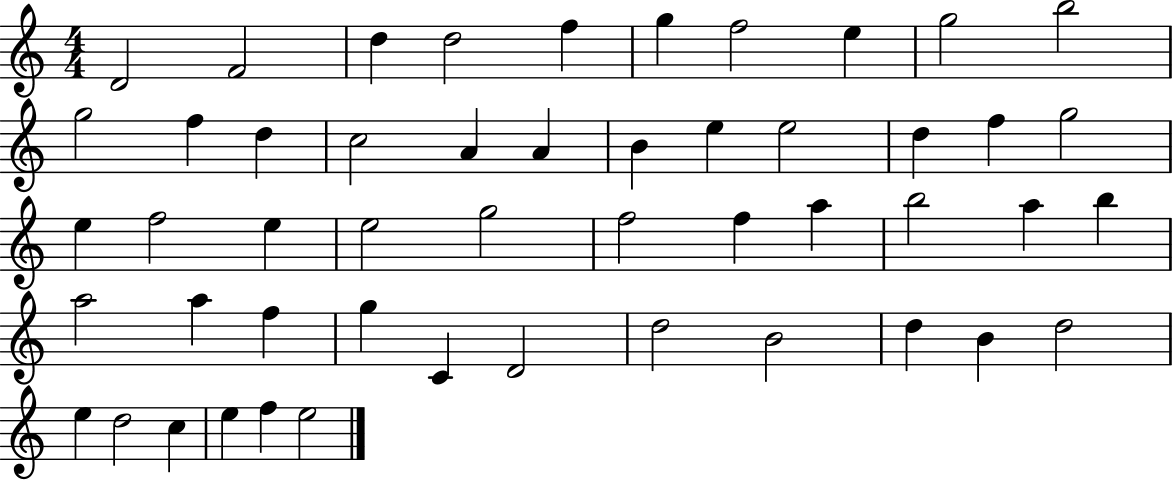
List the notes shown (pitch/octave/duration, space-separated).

D4/h F4/h D5/q D5/h F5/q G5/q F5/h E5/q G5/h B5/h G5/h F5/q D5/q C5/h A4/q A4/q B4/q E5/q E5/h D5/q F5/q G5/h E5/q F5/h E5/q E5/h G5/h F5/h F5/q A5/q B5/h A5/q B5/q A5/h A5/q F5/q G5/q C4/q D4/h D5/h B4/h D5/q B4/q D5/h E5/q D5/h C5/q E5/q F5/q E5/h